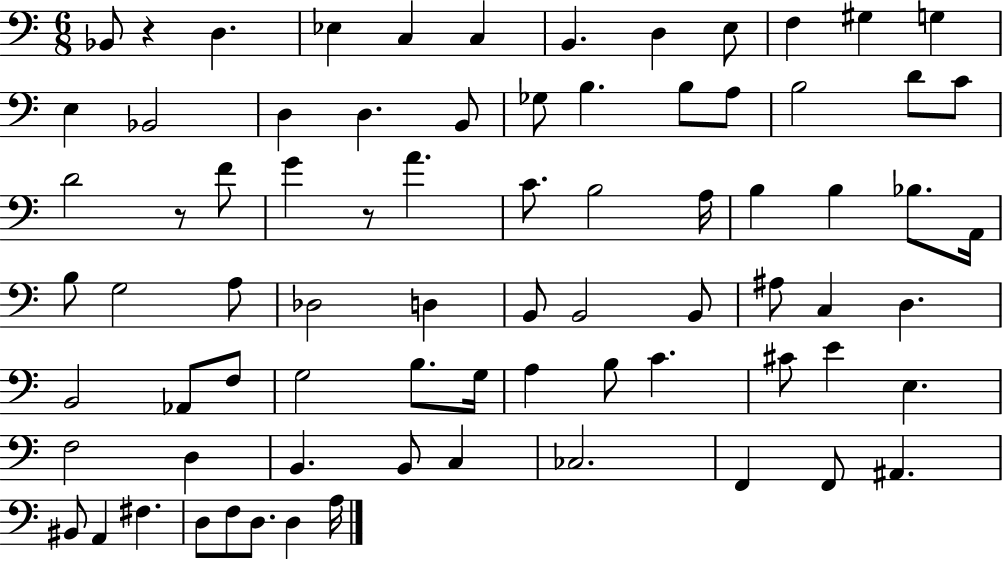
Bb2/e R/q D3/q. Eb3/q C3/q C3/q B2/q. D3/q E3/e F3/q G#3/q G3/q E3/q Bb2/h D3/q D3/q. B2/e Gb3/e B3/q. B3/e A3/e B3/h D4/e C4/e D4/h R/e F4/e G4/q R/e A4/q. C4/e. B3/h A3/s B3/q B3/q Bb3/e. A2/s B3/e G3/h A3/e Db3/h D3/q B2/e B2/h B2/e A#3/e C3/q D3/q. B2/h Ab2/e F3/e G3/h B3/e. G3/s A3/q B3/e C4/q. C#4/e E4/q E3/q. F3/h D3/q B2/q. B2/e C3/q Cb3/h. F2/q F2/e A#2/q. B#2/e A2/q F#3/q. D3/e F3/e D3/e. D3/q A3/s